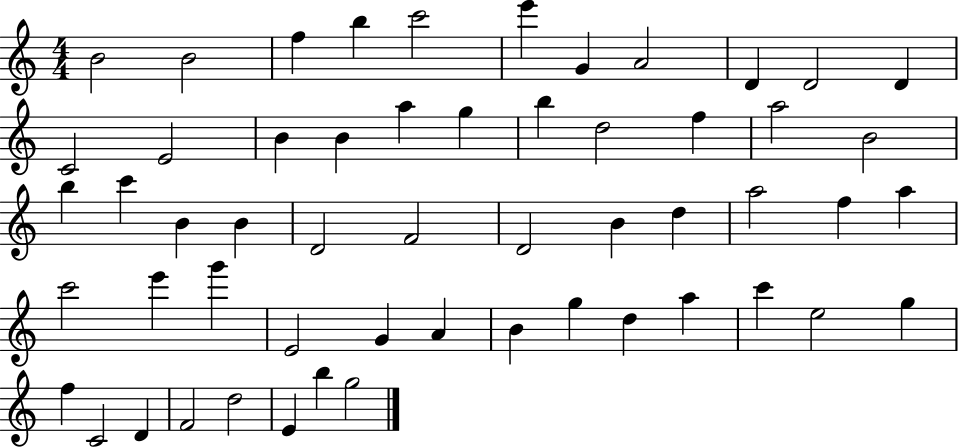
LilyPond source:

{
  \clef treble
  \numericTimeSignature
  \time 4/4
  \key c \major
  b'2 b'2 | f''4 b''4 c'''2 | e'''4 g'4 a'2 | d'4 d'2 d'4 | \break c'2 e'2 | b'4 b'4 a''4 g''4 | b''4 d''2 f''4 | a''2 b'2 | \break b''4 c'''4 b'4 b'4 | d'2 f'2 | d'2 b'4 d''4 | a''2 f''4 a''4 | \break c'''2 e'''4 g'''4 | e'2 g'4 a'4 | b'4 g''4 d''4 a''4 | c'''4 e''2 g''4 | \break f''4 c'2 d'4 | f'2 d''2 | e'4 b''4 g''2 | \bar "|."
}